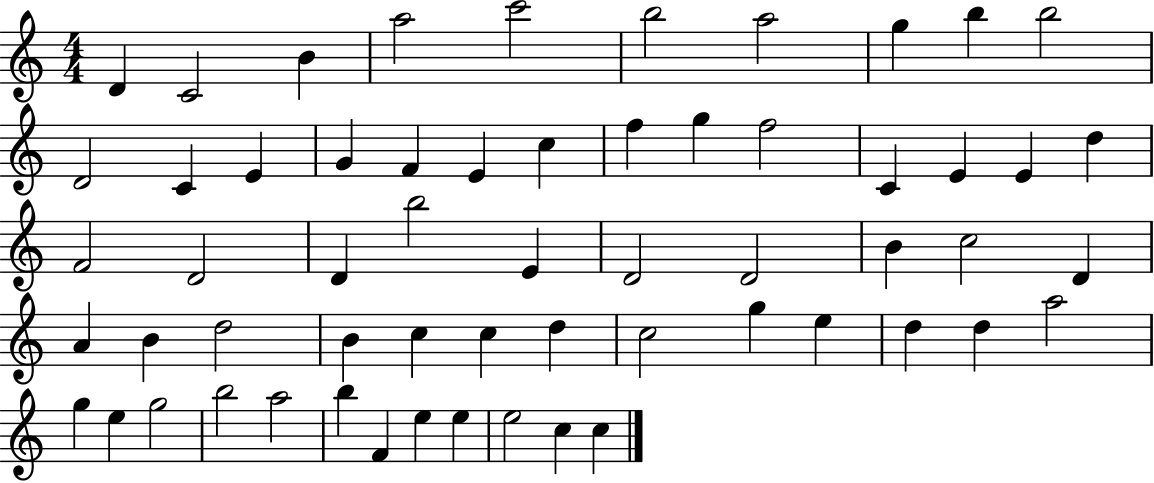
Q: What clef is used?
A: treble